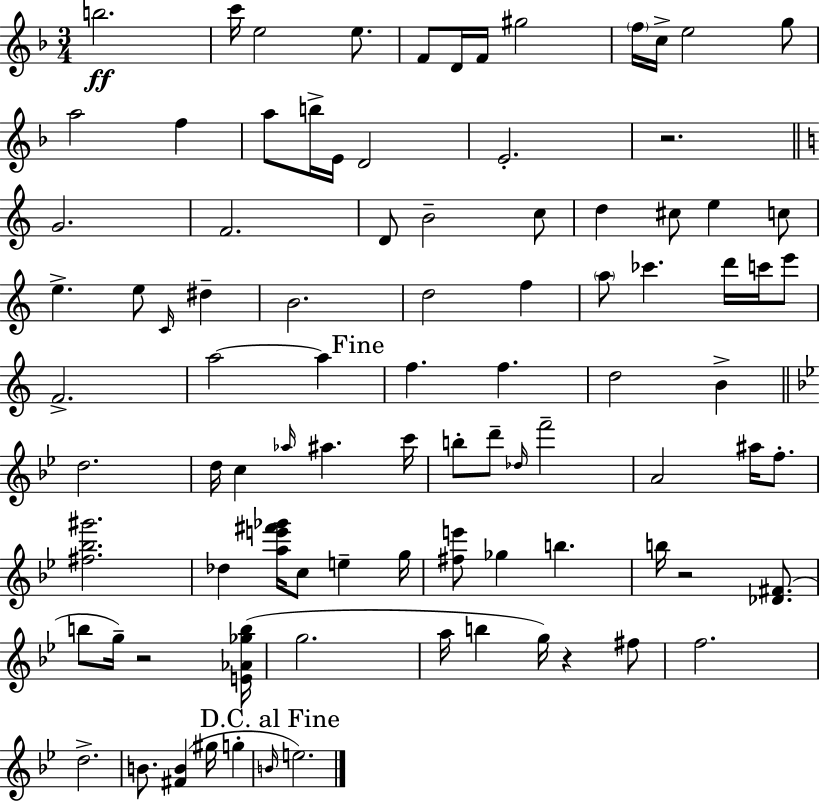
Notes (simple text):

B5/h. C6/s E5/h E5/e. F4/e D4/s F4/s G#5/h F5/s C5/s E5/h G5/e A5/h F5/q A5/e B5/s E4/s D4/h E4/h. R/h. G4/h. F4/h. D4/e B4/h C5/e D5/q C#5/e E5/q C5/e E5/q. E5/e {C4/s} D#5/q B4/h. D5/h F5/q A5/e Cb6/q. D6/s C6/s E6/e F4/h. A5/h A5/q F5/q. F5/q. D5/h B4/q D5/h. D5/s C5/q {Ab5/s} A#5/q. C6/s B5/e D6/e {Db5/s} F6/h A4/h A#5/s F5/e. [F#5,Bb5,G#6]/h. Db5/q [A5,E6,F#6,Gb6]/s C5/e E5/q G5/s [F#5,E6]/e Gb5/q B5/q. B5/s R/h [Db4,F#4]/e. B5/e G5/s R/h [E4,Ab4,Gb5,B5]/s G5/h. A5/s B5/q G5/s R/q F#5/e F5/h. D5/h. B4/e. [F#4,B4]/q G#5/s G5/q {B4/s} E5/h.